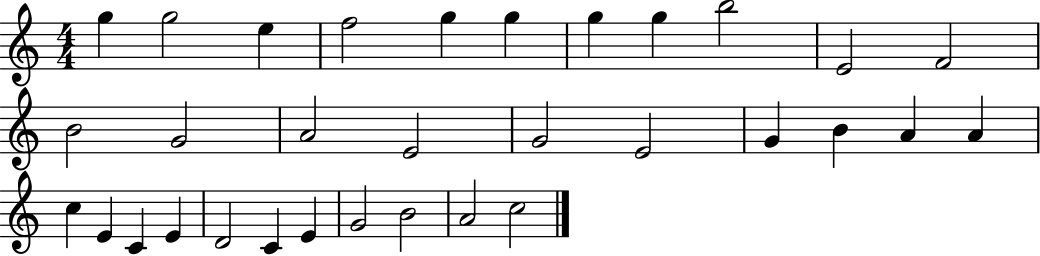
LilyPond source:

{
  \clef treble
  \numericTimeSignature
  \time 4/4
  \key c \major
  g''4 g''2 e''4 | f''2 g''4 g''4 | g''4 g''4 b''2 | e'2 f'2 | \break b'2 g'2 | a'2 e'2 | g'2 e'2 | g'4 b'4 a'4 a'4 | \break c''4 e'4 c'4 e'4 | d'2 c'4 e'4 | g'2 b'2 | a'2 c''2 | \break \bar "|."
}